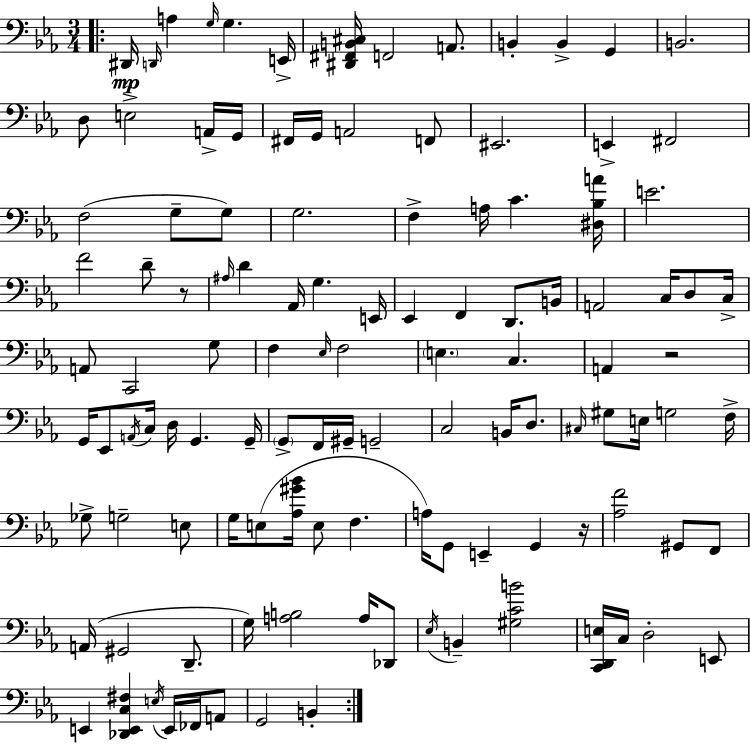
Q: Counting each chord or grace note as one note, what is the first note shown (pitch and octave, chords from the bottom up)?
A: D#2